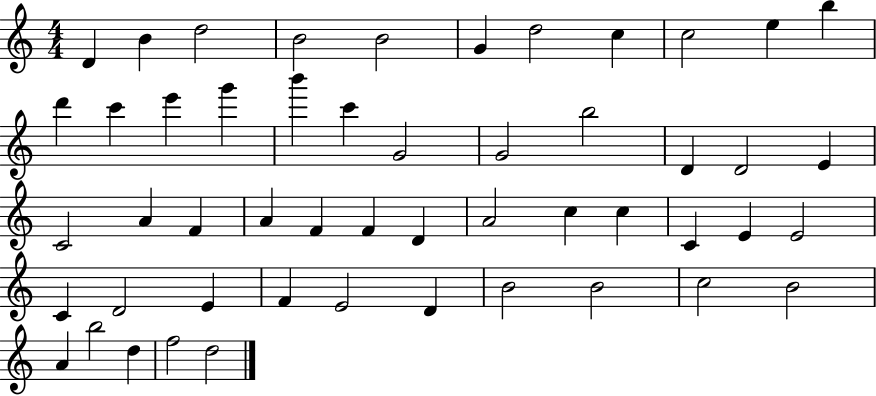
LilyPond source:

{
  \clef treble
  \numericTimeSignature
  \time 4/4
  \key c \major
  d'4 b'4 d''2 | b'2 b'2 | g'4 d''2 c''4 | c''2 e''4 b''4 | \break d'''4 c'''4 e'''4 g'''4 | b'''4 c'''4 g'2 | g'2 b''2 | d'4 d'2 e'4 | \break c'2 a'4 f'4 | a'4 f'4 f'4 d'4 | a'2 c''4 c''4 | c'4 e'4 e'2 | \break c'4 d'2 e'4 | f'4 e'2 d'4 | b'2 b'2 | c''2 b'2 | \break a'4 b''2 d''4 | f''2 d''2 | \bar "|."
}